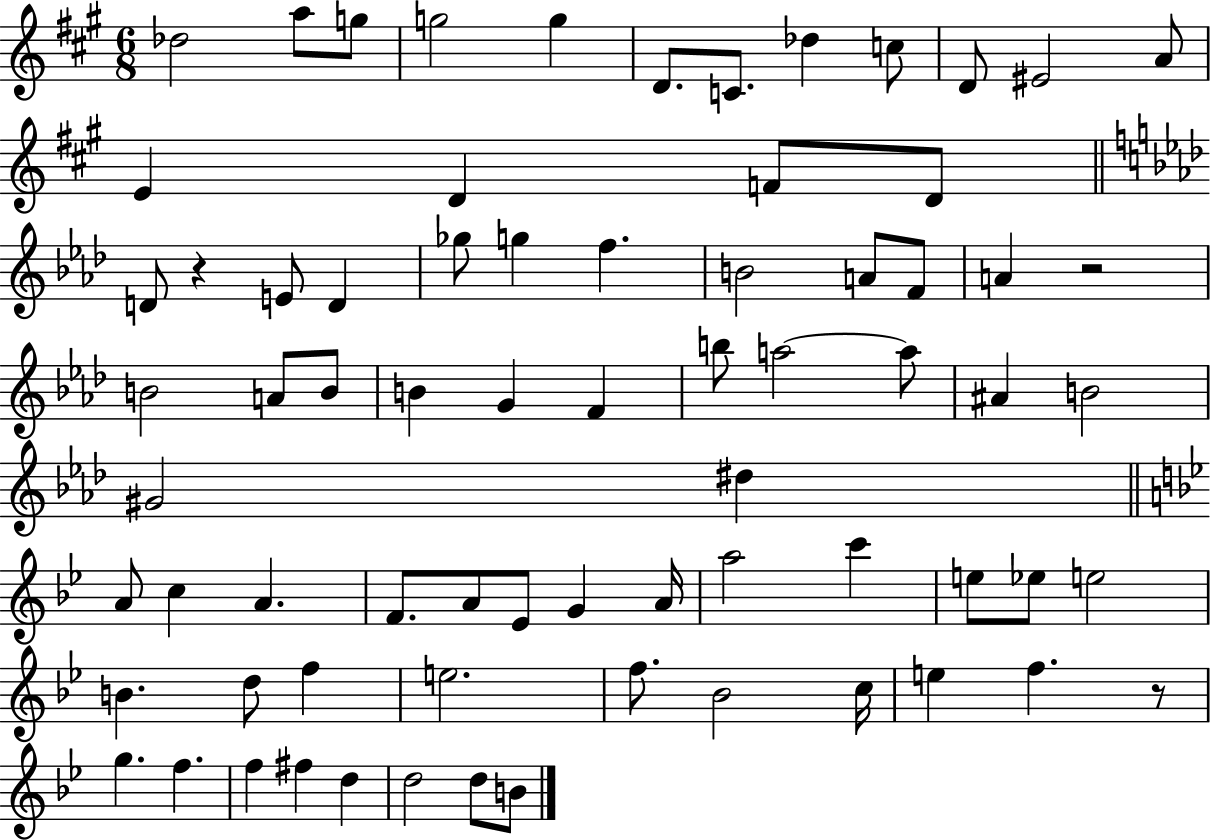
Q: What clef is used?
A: treble